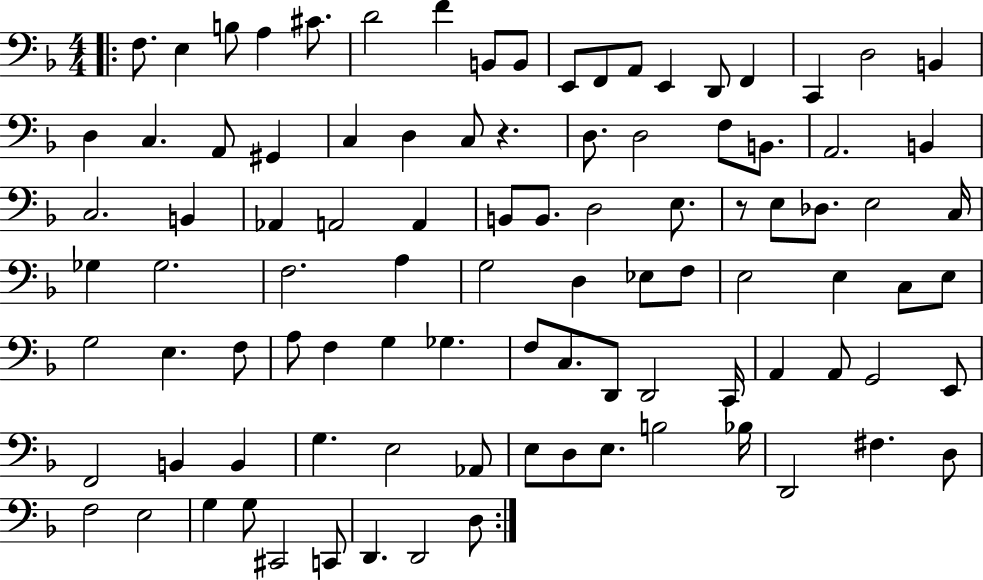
F3/e. E3/q B3/e A3/q C#4/e. D4/h F4/q B2/e B2/e E2/e F2/e A2/e E2/q D2/e F2/q C2/q D3/h B2/q D3/q C3/q. A2/e G#2/q C3/q D3/q C3/e R/q. D3/e. D3/h F3/e B2/e. A2/h. B2/q C3/h. B2/q Ab2/q A2/h A2/q B2/e B2/e. D3/h E3/e. R/e E3/e Db3/e. E3/h C3/s Gb3/q Gb3/h. F3/h. A3/q G3/h D3/q Eb3/e F3/e E3/h E3/q C3/e E3/e G3/h E3/q. F3/e A3/e F3/q G3/q Gb3/q. F3/e C3/e. D2/e D2/h C2/s A2/q A2/e G2/h E2/e F2/h B2/q B2/q G3/q. E3/h Ab2/e E3/e D3/e E3/e. B3/h Bb3/s D2/h F#3/q. D3/e F3/h E3/h G3/q G3/e C#2/h C2/e D2/q. D2/h D3/e